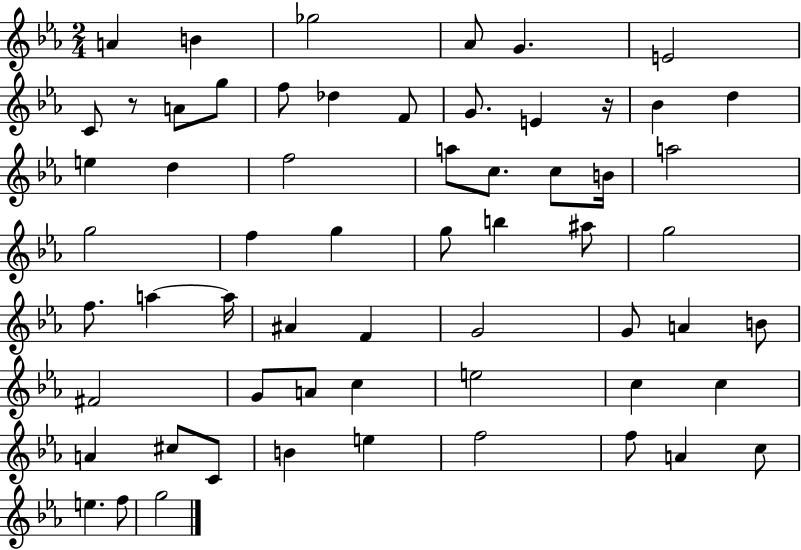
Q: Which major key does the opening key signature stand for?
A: Eb major